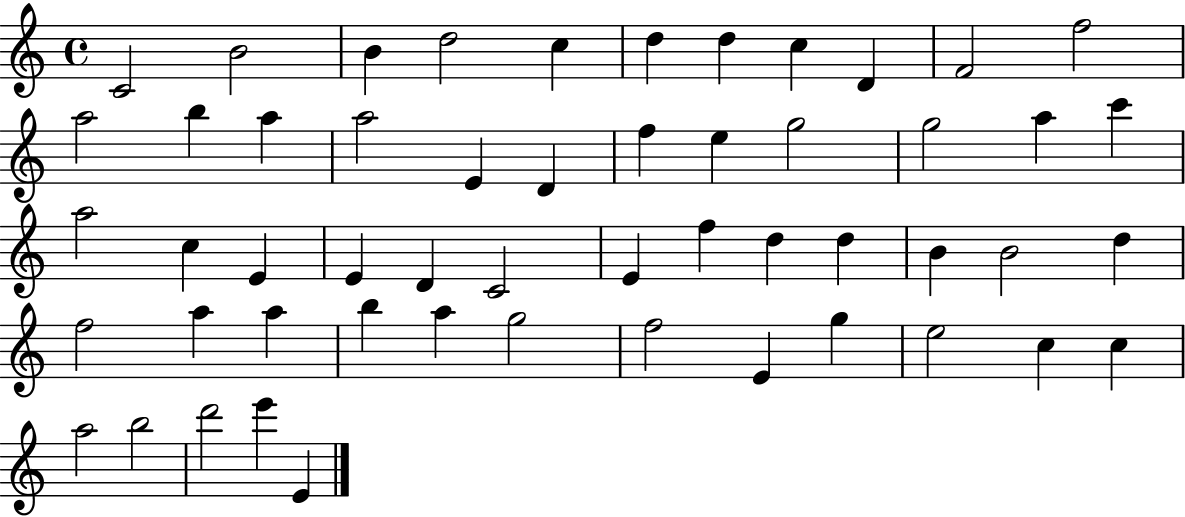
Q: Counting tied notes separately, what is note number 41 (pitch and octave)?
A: A5